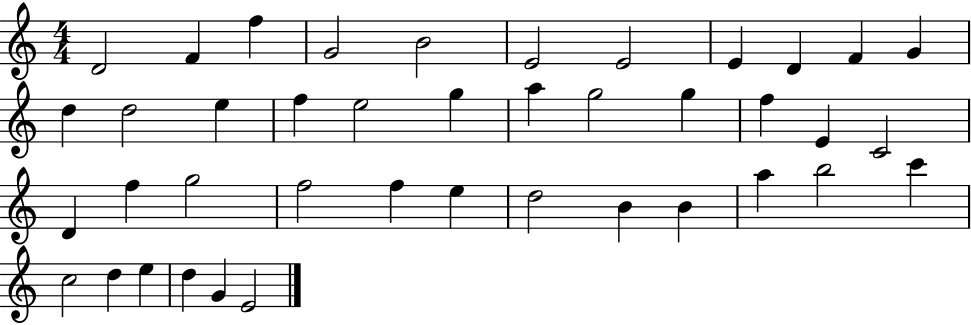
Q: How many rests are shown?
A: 0